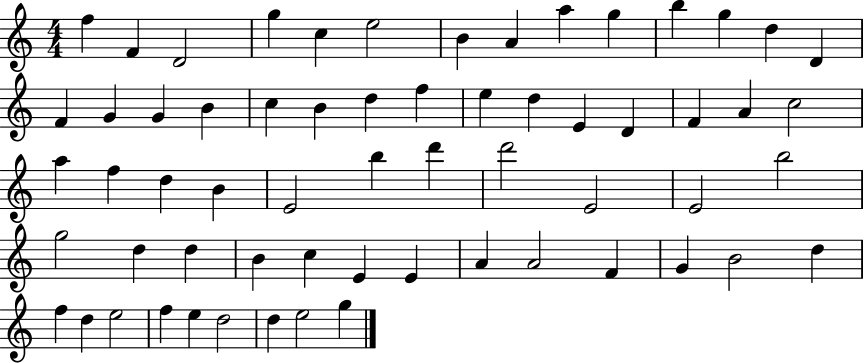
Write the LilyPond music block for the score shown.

{
  \clef treble
  \numericTimeSignature
  \time 4/4
  \key c \major
  f''4 f'4 d'2 | g''4 c''4 e''2 | b'4 a'4 a''4 g''4 | b''4 g''4 d''4 d'4 | \break f'4 g'4 g'4 b'4 | c''4 b'4 d''4 f''4 | e''4 d''4 e'4 d'4 | f'4 a'4 c''2 | \break a''4 f''4 d''4 b'4 | e'2 b''4 d'''4 | d'''2 e'2 | e'2 b''2 | \break g''2 d''4 d''4 | b'4 c''4 e'4 e'4 | a'4 a'2 f'4 | g'4 b'2 d''4 | \break f''4 d''4 e''2 | f''4 e''4 d''2 | d''4 e''2 g''4 | \bar "|."
}